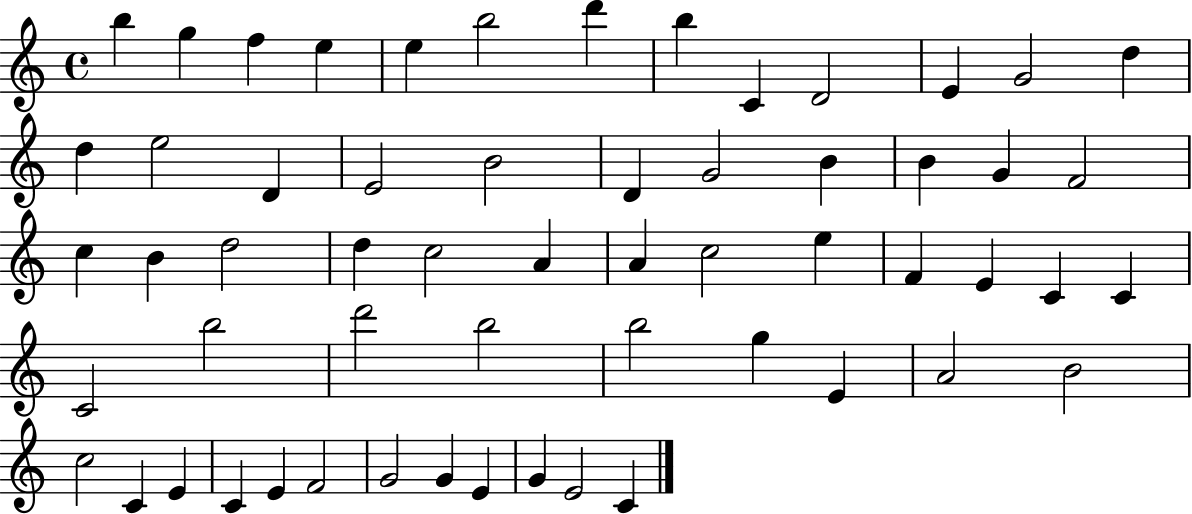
X:1
T:
M:C
L:1/8
K:C
b2 g2 f2 e2 | e2 b4 d'2 | b2 C2 D4 | E2 G4 d2 |
d2 e4 D2 | E4 B4 | D2 G4 B2 | B2 G2 F4 |
c2 B2 d4 | d2 c4 A2 | A2 c4 e2 | F2 E2 C2 C2 |
C4 b4 | d'4 b4 | b4 g2 E2 | A4 B4 |
c4 C2 E2 | C2 E2 F4 | G4 G2 E2 | G2 E4 C2 |]